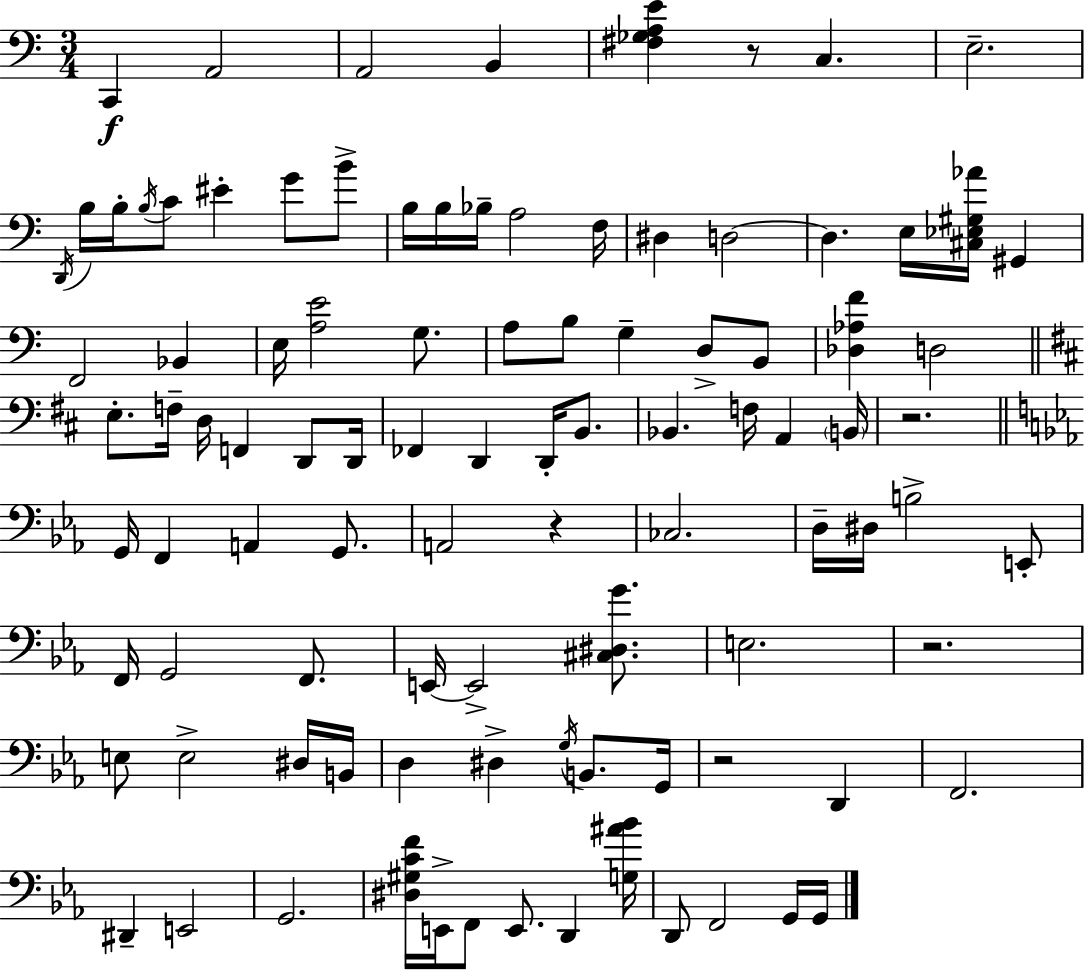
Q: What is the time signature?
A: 3/4